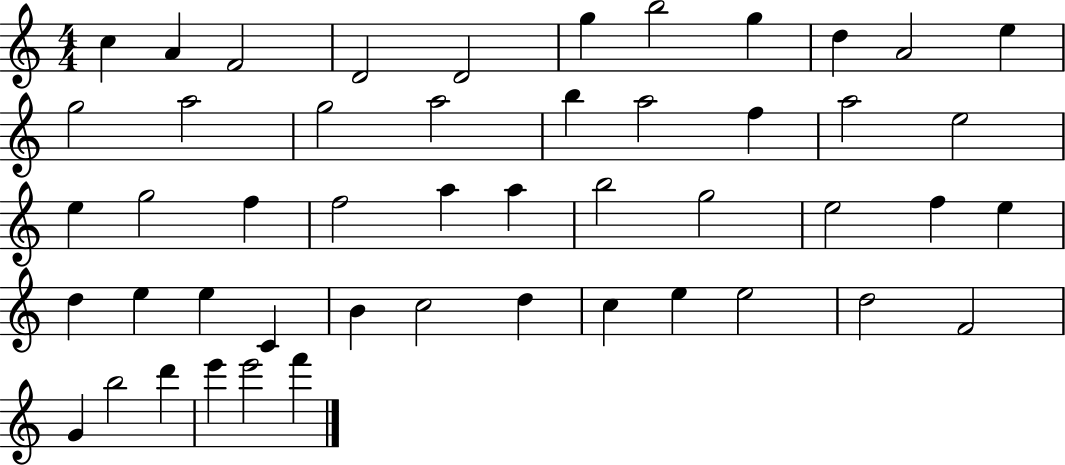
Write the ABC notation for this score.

X:1
T:
M:4/4
L:1/8
K:C
c2 A2 F4 | D4 D4 | g2 b4 g2 | d2 A4 e2 |
g4 a4 | g4 a4 | b2 a4 f2 | a4 e4 |
e2 g4 f2 | f4 a2 a2 | b4 g4 | e4 f2 e2 |
d2 e2 e2 C2 | B2 c4 d2 | c2 e2 e4 | d4 F4 |
G2 b4 d'2 | e'2 e'4 f'2 |]